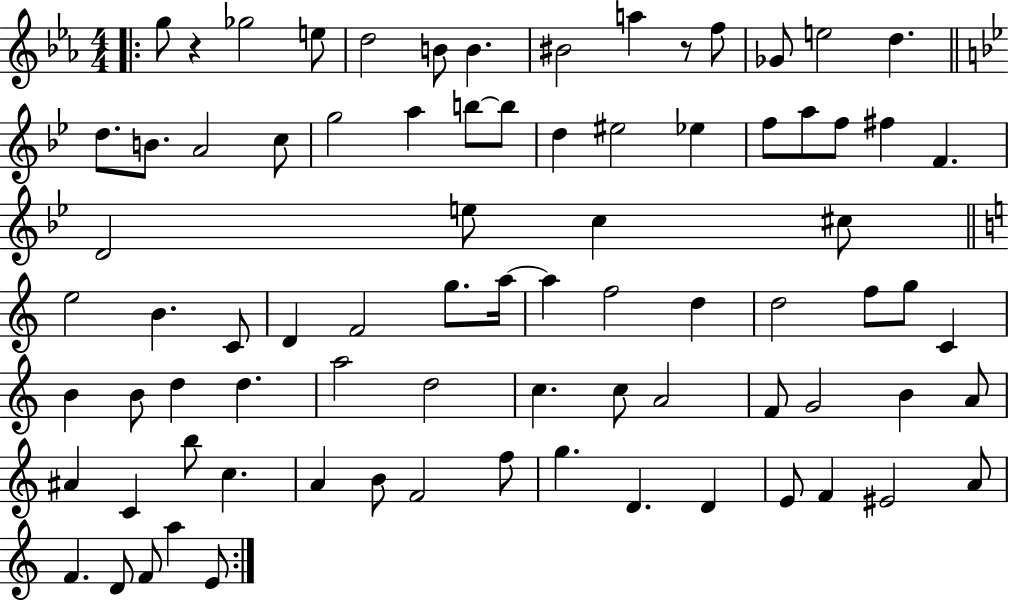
G5/e R/q Gb5/h E5/e D5/h B4/e B4/q. B#4/h A5/q R/e F5/e Gb4/e E5/h D5/q. D5/e. B4/e. A4/h C5/e G5/h A5/q B5/e B5/e D5/q E#5/h Eb5/q F5/e A5/e F5/e F#5/q F4/q. D4/h E5/e C5/q C#5/e E5/h B4/q. C4/e D4/q F4/h G5/e. A5/s A5/q F5/h D5/q D5/h F5/e G5/e C4/q B4/q B4/e D5/q D5/q. A5/h D5/h C5/q. C5/e A4/h F4/e G4/h B4/q A4/e A#4/q C4/q B5/e C5/q. A4/q B4/e F4/h F5/e G5/q. D4/q. D4/q E4/e F4/q E#4/h A4/e F4/q. D4/e F4/e A5/q E4/e